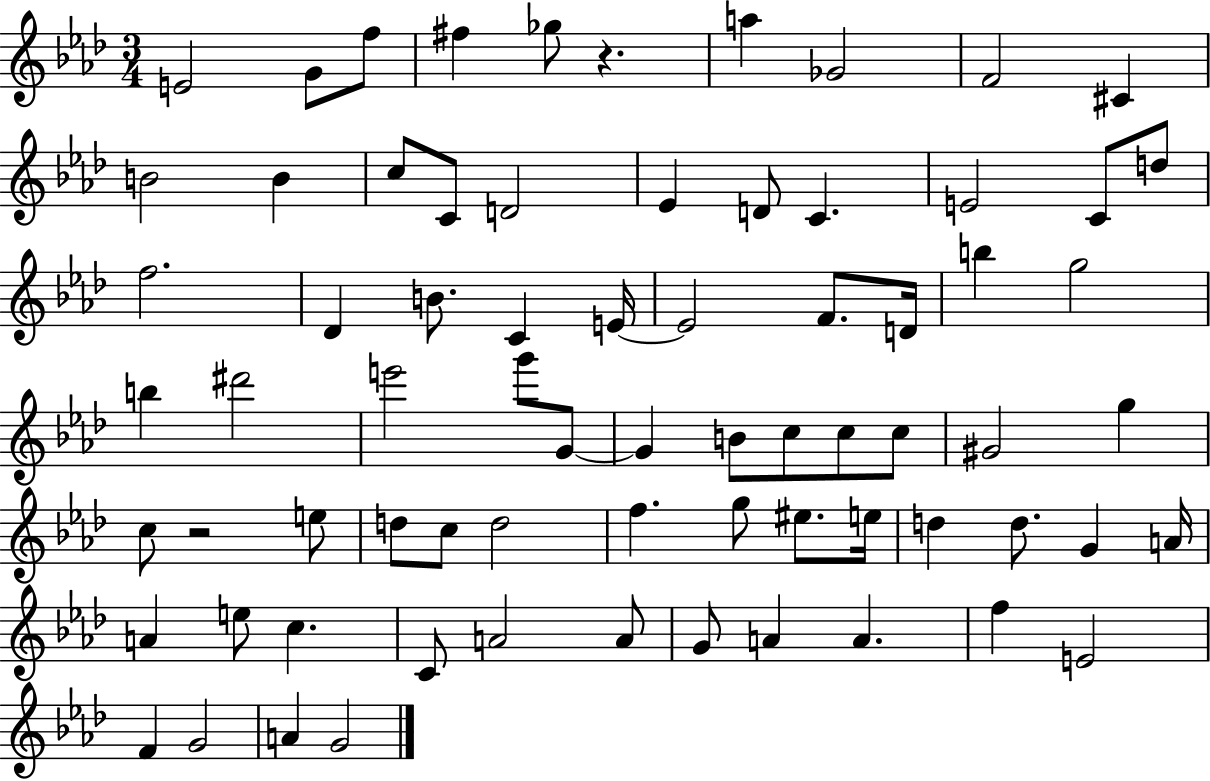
{
  \clef treble
  \numericTimeSignature
  \time 3/4
  \key aes \major
  e'2 g'8 f''8 | fis''4 ges''8 r4. | a''4 ges'2 | f'2 cis'4 | \break b'2 b'4 | c''8 c'8 d'2 | ees'4 d'8 c'4. | e'2 c'8 d''8 | \break f''2. | des'4 b'8. c'4 e'16~ | e'2 f'8. d'16 | b''4 g''2 | \break b''4 dis'''2 | e'''2 g'''8 g'8~ | g'4 b'8 c''8 c''8 c''8 | gis'2 g''4 | \break c''8 r2 e''8 | d''8 c''8 d''2 | f''4. g''8 eis''8. e''16 | d''4 d''8. g'4 a'16 | \break a'4 e''8 c''4. | c'8 a'2 a'8 | g'8 a'4 a'4. | f''4 e'2 | \break f'4 g'2 | a'4 g'2 | \bar "|."
}